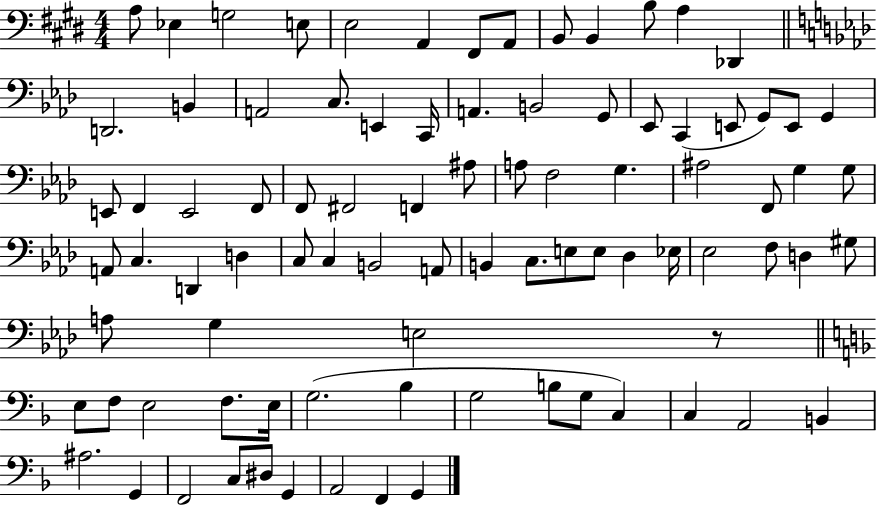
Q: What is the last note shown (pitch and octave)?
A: G2